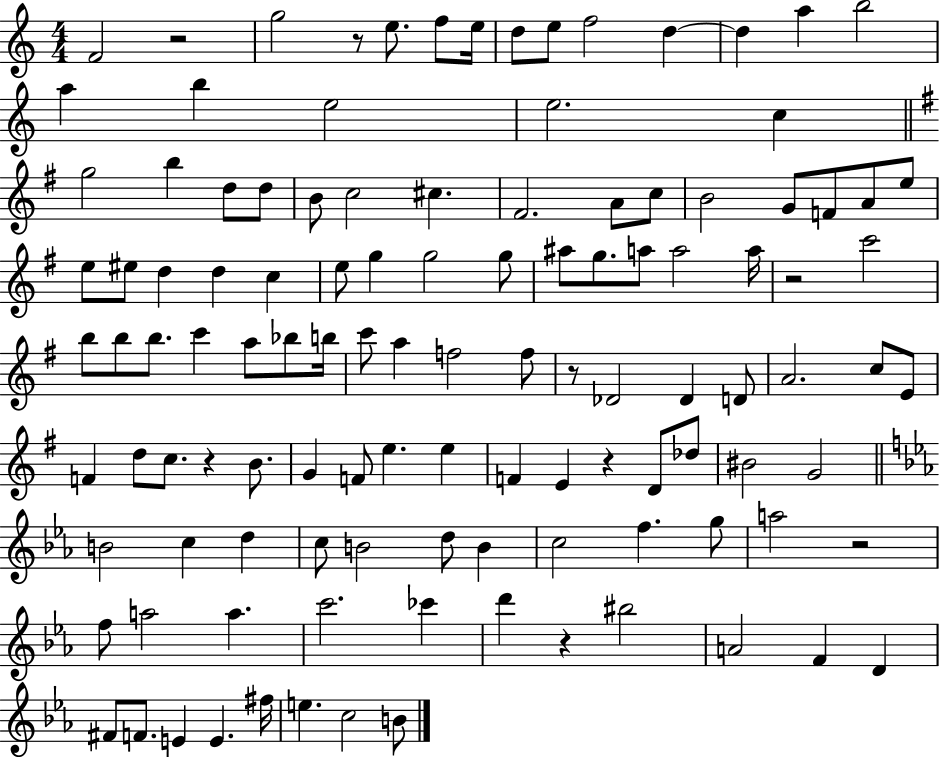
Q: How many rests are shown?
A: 8